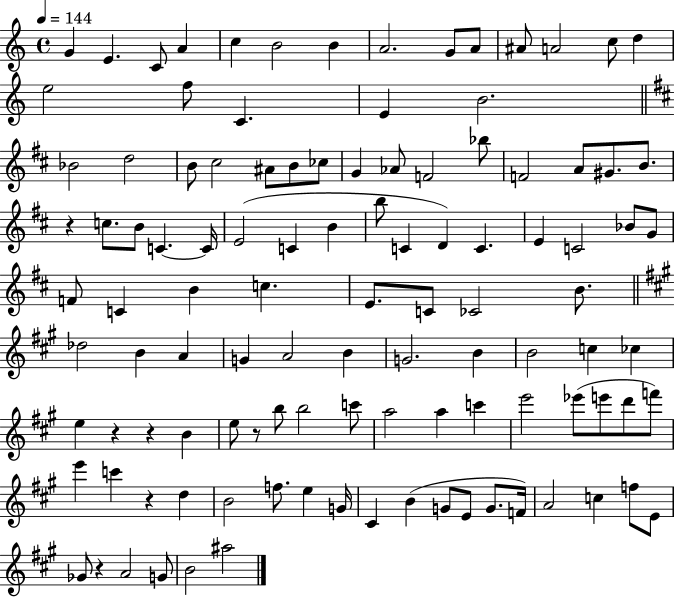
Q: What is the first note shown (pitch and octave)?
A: G4